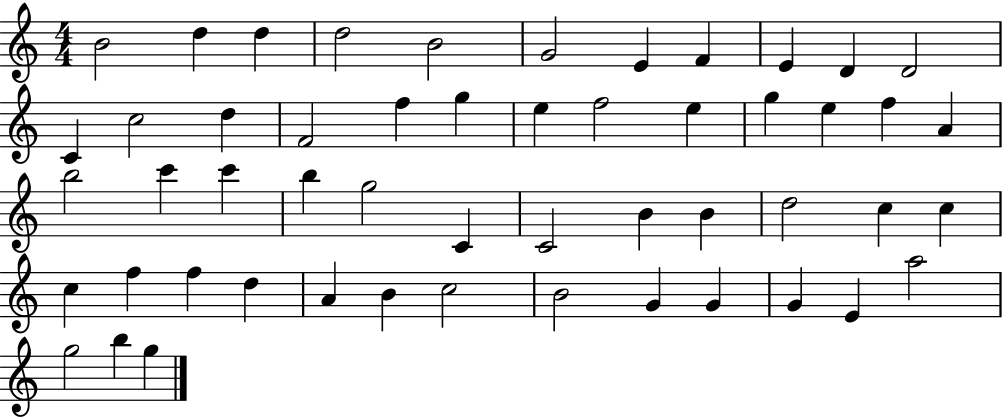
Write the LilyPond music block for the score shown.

{
  \clef treble
  \numericTimeSignature
  \time 4/4
  \key c \major
  b'2 d''4 d''4 | d''2 b'2 | g'2 e'4 f'4 | e'4 d'4 d'2 | \break c'4 c''2 d''4 | f'2 f''4 g''4 | e''4 f''2 e''4 | g''4 e''4 f''4 a'4 | \break b''2 c'''4 c'''4 | b''4 g''2 c'4 | c'2 b'4 b'4 | d''2 c''4 c''4 | \break c''4 f''4 f''4 d''4 | a'4 b'4 c''2 | b'2 g'4 g'4 | g'4 e'4 a''2 | \break g''2 b''4 g''4 | \bar "|."
}